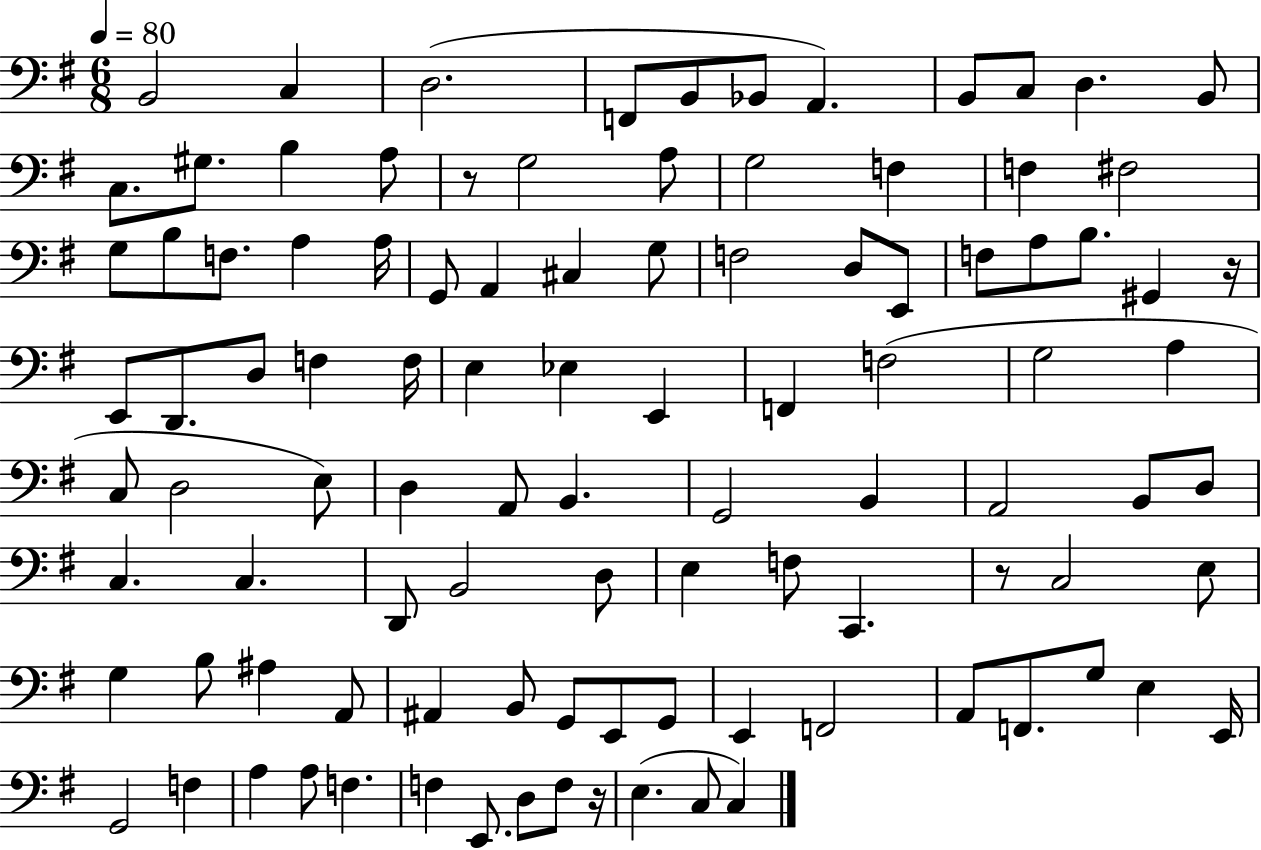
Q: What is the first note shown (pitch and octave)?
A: B2